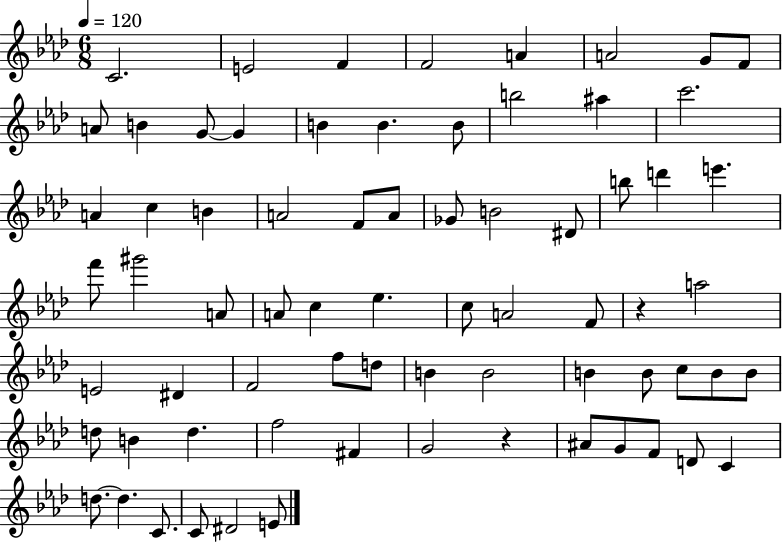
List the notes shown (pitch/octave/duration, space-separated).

C4/h. E4/h F4/q F4/h A4/q A4/h G4/e F4/e A4/e B4/q G4/e G4/q B4/q B4/q. B4/e B5/h A#5/q C6/h. A4/q C5/q B4/q A4/h F4/e A4/e Gb4/e B4/h D#4/e B5/e D6/q E6/q. F6/e G#6/h A4/e A4/e C5/q Eb5/q. C5/e A4/h F4/e R/q A5/h E4/h D#4/q F4/h F5/e D5/e B4/q B4/h B4/q B4/e C5/e B4/e B4/e D5/e B4/q D5/q. F5/h F#4/q G4/h R/q A#4/e G4/e F4/e D4/e C4/q D5/e. D5/q. C4/e. C4/e D#4/h E4/e